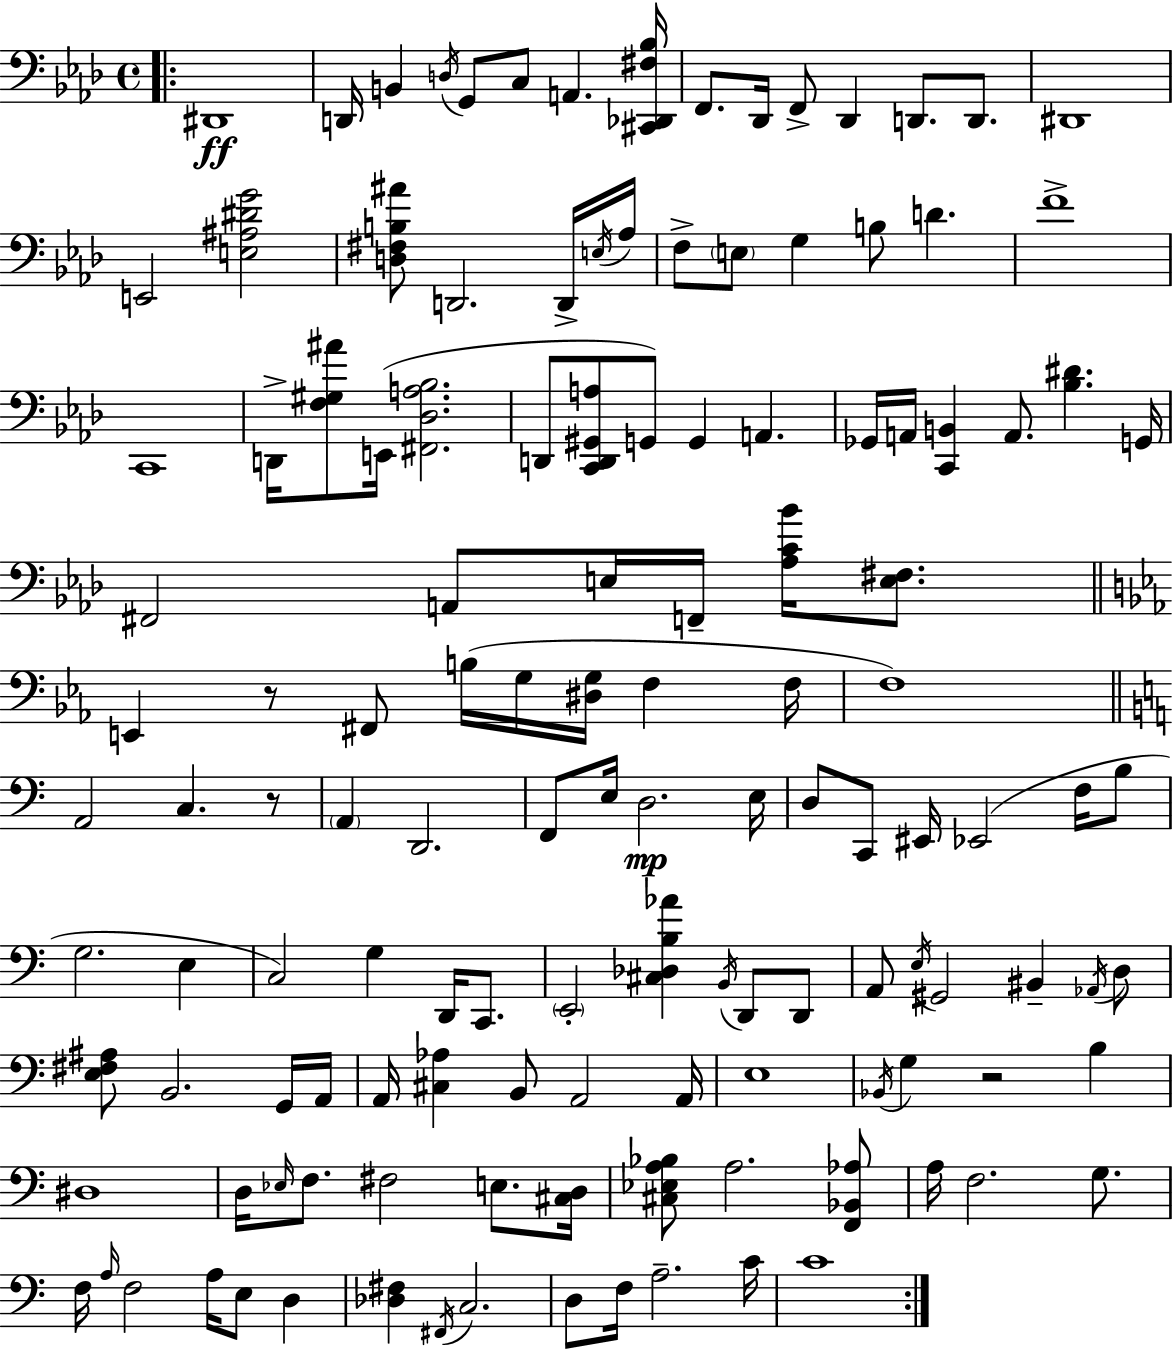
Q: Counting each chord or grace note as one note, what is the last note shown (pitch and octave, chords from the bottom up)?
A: C4